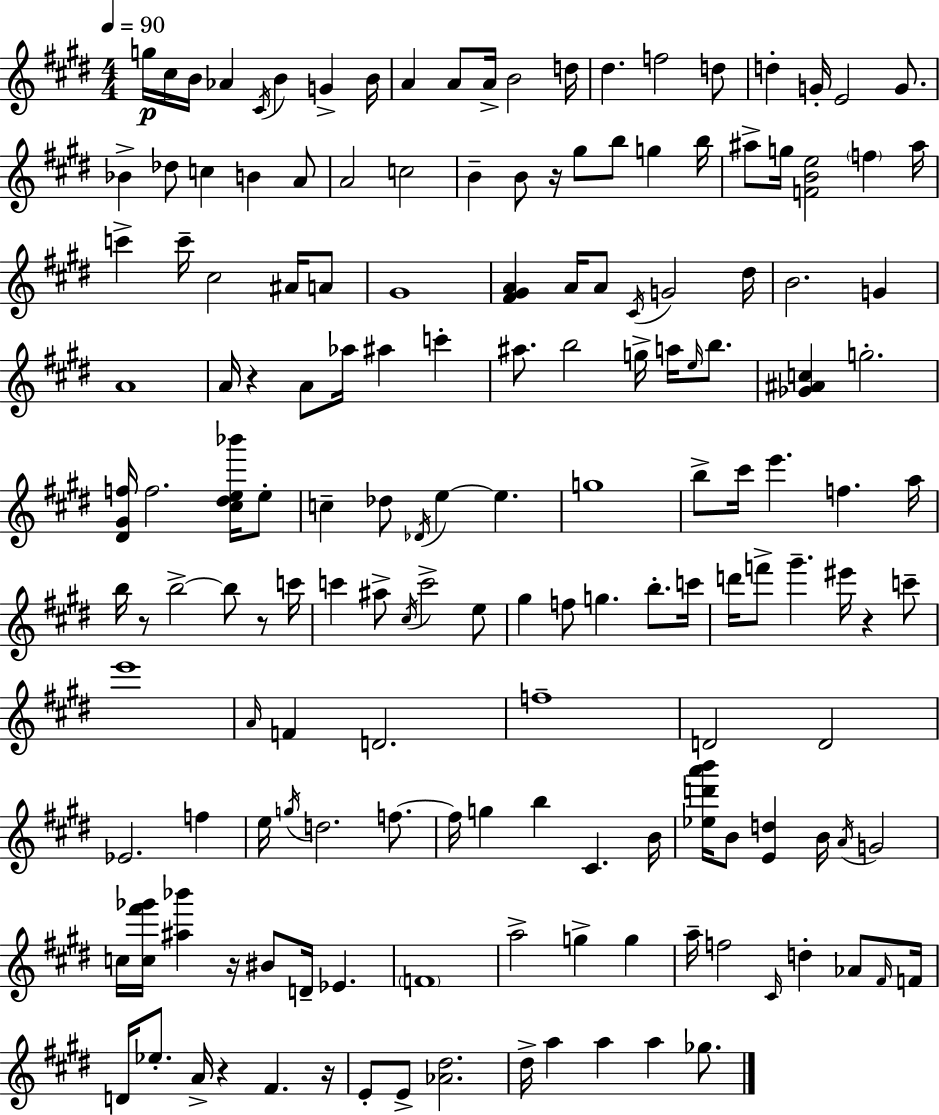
G5/s C#5/s B4/s Ab4/q {C#4/s} B4/q G4/q B4/s A4/q A4/e A4/s B4/h D5/s D#5/q. F5/h D5/e D5/q G4/s E4/h G4/e. Bb4/q Db5/e C5/q B4/q A4/e A4/h C5/h B4/q B4/e R/s G#5/e B5/e G5/q B5/s A#5/e G5/s [F4,B4,E5]/h F5/q A#5/s C6/q C6/s C#5/h A#4/s A4/e G#4/w [F#4,G#4,A4]/q A4/s A4/e {C#4/s} G4/h D#5/s B4/h. G4/q A4/w A4/s R/q A4/e Ab5/s A#5/q C6/q A#5/e. B5/h G5/s A5/s {E5/s} B5/e. [Gb4,A#4,C5]/q G5/h. [D#4,G#4,F5]/s F5/h. [C#5,D#5,E5,Bb6]/s E5/e C5/q Db5/e {Db4/s} E5/q E5/q. G5/w B5/e C#6/s E6/q. F5/q. A5/s B5/s R/e B5/h B5/e R/e C6/s C6/q A#5/e {C#5/s} C6/h E5/e G#5/q F5/e G5/q. B5/e. C6/s D6/s F6/e G#6/q. E#6/s R/q C6/e E6/w {A4/s} F4/q D4/h. F5/w D4/h D4/h Eb4/h. F5/q E5/s {G5/s} D5/h. F5/e. F5/s G5/q B5/q C#4/q. B4/s [Eb5,D6,A6,B6]/s B4/e [E4,D5]/q B4/s {A4/s} G4/h C5/s [C5,F#6,Gb6]/s [A#5,Bb6]/q R/s B#4/e D4/s Eb4/q. F4/w A5/h G5/q G5/q A5/s F5/h {C#4/s} D5/q Ab4/e {F#4/s} F4/s D4/s Eb5/e. A4/s R/q F#4/q. R/s E4/e E4/e [Ab4,D#5]/h. D#5/s A5/q A5/q A5/q Gb5/e.